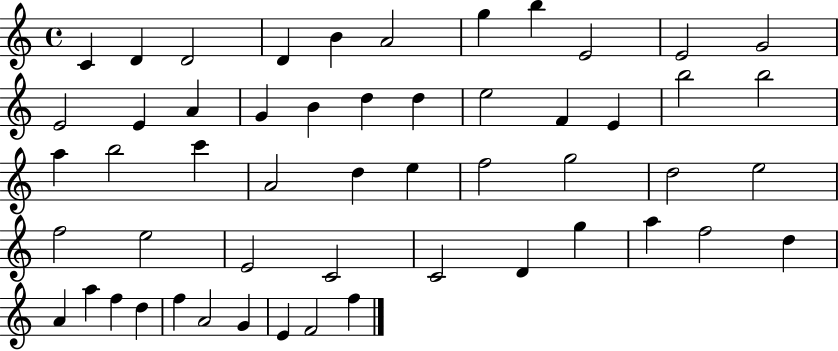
X:1
T:
M:C
L:1/8
K:C
C2 D2 D4 | D2 B2 A4 | g2 b2 E4 | E4 G4 |
E4 E2 A2 | G2 B2 d2 d2 | e4 F2 E2 | b4 b4 |
a2 b4 c'2 | A4 d2 e2 | f4 g4 | d4 e4 |
f4 e4 | E4 C4 | C4 D2 g2 | a2 f4 d2 |
A2 a2 f2 d2 | f2 A4 G2 | E2 F4 f2 |]